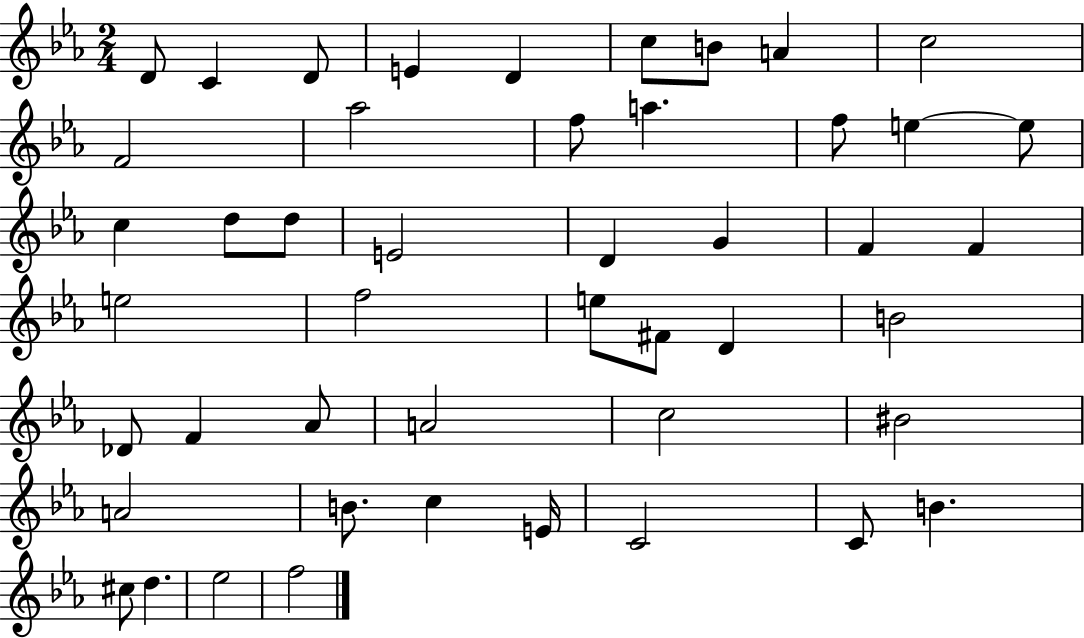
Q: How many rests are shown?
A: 0